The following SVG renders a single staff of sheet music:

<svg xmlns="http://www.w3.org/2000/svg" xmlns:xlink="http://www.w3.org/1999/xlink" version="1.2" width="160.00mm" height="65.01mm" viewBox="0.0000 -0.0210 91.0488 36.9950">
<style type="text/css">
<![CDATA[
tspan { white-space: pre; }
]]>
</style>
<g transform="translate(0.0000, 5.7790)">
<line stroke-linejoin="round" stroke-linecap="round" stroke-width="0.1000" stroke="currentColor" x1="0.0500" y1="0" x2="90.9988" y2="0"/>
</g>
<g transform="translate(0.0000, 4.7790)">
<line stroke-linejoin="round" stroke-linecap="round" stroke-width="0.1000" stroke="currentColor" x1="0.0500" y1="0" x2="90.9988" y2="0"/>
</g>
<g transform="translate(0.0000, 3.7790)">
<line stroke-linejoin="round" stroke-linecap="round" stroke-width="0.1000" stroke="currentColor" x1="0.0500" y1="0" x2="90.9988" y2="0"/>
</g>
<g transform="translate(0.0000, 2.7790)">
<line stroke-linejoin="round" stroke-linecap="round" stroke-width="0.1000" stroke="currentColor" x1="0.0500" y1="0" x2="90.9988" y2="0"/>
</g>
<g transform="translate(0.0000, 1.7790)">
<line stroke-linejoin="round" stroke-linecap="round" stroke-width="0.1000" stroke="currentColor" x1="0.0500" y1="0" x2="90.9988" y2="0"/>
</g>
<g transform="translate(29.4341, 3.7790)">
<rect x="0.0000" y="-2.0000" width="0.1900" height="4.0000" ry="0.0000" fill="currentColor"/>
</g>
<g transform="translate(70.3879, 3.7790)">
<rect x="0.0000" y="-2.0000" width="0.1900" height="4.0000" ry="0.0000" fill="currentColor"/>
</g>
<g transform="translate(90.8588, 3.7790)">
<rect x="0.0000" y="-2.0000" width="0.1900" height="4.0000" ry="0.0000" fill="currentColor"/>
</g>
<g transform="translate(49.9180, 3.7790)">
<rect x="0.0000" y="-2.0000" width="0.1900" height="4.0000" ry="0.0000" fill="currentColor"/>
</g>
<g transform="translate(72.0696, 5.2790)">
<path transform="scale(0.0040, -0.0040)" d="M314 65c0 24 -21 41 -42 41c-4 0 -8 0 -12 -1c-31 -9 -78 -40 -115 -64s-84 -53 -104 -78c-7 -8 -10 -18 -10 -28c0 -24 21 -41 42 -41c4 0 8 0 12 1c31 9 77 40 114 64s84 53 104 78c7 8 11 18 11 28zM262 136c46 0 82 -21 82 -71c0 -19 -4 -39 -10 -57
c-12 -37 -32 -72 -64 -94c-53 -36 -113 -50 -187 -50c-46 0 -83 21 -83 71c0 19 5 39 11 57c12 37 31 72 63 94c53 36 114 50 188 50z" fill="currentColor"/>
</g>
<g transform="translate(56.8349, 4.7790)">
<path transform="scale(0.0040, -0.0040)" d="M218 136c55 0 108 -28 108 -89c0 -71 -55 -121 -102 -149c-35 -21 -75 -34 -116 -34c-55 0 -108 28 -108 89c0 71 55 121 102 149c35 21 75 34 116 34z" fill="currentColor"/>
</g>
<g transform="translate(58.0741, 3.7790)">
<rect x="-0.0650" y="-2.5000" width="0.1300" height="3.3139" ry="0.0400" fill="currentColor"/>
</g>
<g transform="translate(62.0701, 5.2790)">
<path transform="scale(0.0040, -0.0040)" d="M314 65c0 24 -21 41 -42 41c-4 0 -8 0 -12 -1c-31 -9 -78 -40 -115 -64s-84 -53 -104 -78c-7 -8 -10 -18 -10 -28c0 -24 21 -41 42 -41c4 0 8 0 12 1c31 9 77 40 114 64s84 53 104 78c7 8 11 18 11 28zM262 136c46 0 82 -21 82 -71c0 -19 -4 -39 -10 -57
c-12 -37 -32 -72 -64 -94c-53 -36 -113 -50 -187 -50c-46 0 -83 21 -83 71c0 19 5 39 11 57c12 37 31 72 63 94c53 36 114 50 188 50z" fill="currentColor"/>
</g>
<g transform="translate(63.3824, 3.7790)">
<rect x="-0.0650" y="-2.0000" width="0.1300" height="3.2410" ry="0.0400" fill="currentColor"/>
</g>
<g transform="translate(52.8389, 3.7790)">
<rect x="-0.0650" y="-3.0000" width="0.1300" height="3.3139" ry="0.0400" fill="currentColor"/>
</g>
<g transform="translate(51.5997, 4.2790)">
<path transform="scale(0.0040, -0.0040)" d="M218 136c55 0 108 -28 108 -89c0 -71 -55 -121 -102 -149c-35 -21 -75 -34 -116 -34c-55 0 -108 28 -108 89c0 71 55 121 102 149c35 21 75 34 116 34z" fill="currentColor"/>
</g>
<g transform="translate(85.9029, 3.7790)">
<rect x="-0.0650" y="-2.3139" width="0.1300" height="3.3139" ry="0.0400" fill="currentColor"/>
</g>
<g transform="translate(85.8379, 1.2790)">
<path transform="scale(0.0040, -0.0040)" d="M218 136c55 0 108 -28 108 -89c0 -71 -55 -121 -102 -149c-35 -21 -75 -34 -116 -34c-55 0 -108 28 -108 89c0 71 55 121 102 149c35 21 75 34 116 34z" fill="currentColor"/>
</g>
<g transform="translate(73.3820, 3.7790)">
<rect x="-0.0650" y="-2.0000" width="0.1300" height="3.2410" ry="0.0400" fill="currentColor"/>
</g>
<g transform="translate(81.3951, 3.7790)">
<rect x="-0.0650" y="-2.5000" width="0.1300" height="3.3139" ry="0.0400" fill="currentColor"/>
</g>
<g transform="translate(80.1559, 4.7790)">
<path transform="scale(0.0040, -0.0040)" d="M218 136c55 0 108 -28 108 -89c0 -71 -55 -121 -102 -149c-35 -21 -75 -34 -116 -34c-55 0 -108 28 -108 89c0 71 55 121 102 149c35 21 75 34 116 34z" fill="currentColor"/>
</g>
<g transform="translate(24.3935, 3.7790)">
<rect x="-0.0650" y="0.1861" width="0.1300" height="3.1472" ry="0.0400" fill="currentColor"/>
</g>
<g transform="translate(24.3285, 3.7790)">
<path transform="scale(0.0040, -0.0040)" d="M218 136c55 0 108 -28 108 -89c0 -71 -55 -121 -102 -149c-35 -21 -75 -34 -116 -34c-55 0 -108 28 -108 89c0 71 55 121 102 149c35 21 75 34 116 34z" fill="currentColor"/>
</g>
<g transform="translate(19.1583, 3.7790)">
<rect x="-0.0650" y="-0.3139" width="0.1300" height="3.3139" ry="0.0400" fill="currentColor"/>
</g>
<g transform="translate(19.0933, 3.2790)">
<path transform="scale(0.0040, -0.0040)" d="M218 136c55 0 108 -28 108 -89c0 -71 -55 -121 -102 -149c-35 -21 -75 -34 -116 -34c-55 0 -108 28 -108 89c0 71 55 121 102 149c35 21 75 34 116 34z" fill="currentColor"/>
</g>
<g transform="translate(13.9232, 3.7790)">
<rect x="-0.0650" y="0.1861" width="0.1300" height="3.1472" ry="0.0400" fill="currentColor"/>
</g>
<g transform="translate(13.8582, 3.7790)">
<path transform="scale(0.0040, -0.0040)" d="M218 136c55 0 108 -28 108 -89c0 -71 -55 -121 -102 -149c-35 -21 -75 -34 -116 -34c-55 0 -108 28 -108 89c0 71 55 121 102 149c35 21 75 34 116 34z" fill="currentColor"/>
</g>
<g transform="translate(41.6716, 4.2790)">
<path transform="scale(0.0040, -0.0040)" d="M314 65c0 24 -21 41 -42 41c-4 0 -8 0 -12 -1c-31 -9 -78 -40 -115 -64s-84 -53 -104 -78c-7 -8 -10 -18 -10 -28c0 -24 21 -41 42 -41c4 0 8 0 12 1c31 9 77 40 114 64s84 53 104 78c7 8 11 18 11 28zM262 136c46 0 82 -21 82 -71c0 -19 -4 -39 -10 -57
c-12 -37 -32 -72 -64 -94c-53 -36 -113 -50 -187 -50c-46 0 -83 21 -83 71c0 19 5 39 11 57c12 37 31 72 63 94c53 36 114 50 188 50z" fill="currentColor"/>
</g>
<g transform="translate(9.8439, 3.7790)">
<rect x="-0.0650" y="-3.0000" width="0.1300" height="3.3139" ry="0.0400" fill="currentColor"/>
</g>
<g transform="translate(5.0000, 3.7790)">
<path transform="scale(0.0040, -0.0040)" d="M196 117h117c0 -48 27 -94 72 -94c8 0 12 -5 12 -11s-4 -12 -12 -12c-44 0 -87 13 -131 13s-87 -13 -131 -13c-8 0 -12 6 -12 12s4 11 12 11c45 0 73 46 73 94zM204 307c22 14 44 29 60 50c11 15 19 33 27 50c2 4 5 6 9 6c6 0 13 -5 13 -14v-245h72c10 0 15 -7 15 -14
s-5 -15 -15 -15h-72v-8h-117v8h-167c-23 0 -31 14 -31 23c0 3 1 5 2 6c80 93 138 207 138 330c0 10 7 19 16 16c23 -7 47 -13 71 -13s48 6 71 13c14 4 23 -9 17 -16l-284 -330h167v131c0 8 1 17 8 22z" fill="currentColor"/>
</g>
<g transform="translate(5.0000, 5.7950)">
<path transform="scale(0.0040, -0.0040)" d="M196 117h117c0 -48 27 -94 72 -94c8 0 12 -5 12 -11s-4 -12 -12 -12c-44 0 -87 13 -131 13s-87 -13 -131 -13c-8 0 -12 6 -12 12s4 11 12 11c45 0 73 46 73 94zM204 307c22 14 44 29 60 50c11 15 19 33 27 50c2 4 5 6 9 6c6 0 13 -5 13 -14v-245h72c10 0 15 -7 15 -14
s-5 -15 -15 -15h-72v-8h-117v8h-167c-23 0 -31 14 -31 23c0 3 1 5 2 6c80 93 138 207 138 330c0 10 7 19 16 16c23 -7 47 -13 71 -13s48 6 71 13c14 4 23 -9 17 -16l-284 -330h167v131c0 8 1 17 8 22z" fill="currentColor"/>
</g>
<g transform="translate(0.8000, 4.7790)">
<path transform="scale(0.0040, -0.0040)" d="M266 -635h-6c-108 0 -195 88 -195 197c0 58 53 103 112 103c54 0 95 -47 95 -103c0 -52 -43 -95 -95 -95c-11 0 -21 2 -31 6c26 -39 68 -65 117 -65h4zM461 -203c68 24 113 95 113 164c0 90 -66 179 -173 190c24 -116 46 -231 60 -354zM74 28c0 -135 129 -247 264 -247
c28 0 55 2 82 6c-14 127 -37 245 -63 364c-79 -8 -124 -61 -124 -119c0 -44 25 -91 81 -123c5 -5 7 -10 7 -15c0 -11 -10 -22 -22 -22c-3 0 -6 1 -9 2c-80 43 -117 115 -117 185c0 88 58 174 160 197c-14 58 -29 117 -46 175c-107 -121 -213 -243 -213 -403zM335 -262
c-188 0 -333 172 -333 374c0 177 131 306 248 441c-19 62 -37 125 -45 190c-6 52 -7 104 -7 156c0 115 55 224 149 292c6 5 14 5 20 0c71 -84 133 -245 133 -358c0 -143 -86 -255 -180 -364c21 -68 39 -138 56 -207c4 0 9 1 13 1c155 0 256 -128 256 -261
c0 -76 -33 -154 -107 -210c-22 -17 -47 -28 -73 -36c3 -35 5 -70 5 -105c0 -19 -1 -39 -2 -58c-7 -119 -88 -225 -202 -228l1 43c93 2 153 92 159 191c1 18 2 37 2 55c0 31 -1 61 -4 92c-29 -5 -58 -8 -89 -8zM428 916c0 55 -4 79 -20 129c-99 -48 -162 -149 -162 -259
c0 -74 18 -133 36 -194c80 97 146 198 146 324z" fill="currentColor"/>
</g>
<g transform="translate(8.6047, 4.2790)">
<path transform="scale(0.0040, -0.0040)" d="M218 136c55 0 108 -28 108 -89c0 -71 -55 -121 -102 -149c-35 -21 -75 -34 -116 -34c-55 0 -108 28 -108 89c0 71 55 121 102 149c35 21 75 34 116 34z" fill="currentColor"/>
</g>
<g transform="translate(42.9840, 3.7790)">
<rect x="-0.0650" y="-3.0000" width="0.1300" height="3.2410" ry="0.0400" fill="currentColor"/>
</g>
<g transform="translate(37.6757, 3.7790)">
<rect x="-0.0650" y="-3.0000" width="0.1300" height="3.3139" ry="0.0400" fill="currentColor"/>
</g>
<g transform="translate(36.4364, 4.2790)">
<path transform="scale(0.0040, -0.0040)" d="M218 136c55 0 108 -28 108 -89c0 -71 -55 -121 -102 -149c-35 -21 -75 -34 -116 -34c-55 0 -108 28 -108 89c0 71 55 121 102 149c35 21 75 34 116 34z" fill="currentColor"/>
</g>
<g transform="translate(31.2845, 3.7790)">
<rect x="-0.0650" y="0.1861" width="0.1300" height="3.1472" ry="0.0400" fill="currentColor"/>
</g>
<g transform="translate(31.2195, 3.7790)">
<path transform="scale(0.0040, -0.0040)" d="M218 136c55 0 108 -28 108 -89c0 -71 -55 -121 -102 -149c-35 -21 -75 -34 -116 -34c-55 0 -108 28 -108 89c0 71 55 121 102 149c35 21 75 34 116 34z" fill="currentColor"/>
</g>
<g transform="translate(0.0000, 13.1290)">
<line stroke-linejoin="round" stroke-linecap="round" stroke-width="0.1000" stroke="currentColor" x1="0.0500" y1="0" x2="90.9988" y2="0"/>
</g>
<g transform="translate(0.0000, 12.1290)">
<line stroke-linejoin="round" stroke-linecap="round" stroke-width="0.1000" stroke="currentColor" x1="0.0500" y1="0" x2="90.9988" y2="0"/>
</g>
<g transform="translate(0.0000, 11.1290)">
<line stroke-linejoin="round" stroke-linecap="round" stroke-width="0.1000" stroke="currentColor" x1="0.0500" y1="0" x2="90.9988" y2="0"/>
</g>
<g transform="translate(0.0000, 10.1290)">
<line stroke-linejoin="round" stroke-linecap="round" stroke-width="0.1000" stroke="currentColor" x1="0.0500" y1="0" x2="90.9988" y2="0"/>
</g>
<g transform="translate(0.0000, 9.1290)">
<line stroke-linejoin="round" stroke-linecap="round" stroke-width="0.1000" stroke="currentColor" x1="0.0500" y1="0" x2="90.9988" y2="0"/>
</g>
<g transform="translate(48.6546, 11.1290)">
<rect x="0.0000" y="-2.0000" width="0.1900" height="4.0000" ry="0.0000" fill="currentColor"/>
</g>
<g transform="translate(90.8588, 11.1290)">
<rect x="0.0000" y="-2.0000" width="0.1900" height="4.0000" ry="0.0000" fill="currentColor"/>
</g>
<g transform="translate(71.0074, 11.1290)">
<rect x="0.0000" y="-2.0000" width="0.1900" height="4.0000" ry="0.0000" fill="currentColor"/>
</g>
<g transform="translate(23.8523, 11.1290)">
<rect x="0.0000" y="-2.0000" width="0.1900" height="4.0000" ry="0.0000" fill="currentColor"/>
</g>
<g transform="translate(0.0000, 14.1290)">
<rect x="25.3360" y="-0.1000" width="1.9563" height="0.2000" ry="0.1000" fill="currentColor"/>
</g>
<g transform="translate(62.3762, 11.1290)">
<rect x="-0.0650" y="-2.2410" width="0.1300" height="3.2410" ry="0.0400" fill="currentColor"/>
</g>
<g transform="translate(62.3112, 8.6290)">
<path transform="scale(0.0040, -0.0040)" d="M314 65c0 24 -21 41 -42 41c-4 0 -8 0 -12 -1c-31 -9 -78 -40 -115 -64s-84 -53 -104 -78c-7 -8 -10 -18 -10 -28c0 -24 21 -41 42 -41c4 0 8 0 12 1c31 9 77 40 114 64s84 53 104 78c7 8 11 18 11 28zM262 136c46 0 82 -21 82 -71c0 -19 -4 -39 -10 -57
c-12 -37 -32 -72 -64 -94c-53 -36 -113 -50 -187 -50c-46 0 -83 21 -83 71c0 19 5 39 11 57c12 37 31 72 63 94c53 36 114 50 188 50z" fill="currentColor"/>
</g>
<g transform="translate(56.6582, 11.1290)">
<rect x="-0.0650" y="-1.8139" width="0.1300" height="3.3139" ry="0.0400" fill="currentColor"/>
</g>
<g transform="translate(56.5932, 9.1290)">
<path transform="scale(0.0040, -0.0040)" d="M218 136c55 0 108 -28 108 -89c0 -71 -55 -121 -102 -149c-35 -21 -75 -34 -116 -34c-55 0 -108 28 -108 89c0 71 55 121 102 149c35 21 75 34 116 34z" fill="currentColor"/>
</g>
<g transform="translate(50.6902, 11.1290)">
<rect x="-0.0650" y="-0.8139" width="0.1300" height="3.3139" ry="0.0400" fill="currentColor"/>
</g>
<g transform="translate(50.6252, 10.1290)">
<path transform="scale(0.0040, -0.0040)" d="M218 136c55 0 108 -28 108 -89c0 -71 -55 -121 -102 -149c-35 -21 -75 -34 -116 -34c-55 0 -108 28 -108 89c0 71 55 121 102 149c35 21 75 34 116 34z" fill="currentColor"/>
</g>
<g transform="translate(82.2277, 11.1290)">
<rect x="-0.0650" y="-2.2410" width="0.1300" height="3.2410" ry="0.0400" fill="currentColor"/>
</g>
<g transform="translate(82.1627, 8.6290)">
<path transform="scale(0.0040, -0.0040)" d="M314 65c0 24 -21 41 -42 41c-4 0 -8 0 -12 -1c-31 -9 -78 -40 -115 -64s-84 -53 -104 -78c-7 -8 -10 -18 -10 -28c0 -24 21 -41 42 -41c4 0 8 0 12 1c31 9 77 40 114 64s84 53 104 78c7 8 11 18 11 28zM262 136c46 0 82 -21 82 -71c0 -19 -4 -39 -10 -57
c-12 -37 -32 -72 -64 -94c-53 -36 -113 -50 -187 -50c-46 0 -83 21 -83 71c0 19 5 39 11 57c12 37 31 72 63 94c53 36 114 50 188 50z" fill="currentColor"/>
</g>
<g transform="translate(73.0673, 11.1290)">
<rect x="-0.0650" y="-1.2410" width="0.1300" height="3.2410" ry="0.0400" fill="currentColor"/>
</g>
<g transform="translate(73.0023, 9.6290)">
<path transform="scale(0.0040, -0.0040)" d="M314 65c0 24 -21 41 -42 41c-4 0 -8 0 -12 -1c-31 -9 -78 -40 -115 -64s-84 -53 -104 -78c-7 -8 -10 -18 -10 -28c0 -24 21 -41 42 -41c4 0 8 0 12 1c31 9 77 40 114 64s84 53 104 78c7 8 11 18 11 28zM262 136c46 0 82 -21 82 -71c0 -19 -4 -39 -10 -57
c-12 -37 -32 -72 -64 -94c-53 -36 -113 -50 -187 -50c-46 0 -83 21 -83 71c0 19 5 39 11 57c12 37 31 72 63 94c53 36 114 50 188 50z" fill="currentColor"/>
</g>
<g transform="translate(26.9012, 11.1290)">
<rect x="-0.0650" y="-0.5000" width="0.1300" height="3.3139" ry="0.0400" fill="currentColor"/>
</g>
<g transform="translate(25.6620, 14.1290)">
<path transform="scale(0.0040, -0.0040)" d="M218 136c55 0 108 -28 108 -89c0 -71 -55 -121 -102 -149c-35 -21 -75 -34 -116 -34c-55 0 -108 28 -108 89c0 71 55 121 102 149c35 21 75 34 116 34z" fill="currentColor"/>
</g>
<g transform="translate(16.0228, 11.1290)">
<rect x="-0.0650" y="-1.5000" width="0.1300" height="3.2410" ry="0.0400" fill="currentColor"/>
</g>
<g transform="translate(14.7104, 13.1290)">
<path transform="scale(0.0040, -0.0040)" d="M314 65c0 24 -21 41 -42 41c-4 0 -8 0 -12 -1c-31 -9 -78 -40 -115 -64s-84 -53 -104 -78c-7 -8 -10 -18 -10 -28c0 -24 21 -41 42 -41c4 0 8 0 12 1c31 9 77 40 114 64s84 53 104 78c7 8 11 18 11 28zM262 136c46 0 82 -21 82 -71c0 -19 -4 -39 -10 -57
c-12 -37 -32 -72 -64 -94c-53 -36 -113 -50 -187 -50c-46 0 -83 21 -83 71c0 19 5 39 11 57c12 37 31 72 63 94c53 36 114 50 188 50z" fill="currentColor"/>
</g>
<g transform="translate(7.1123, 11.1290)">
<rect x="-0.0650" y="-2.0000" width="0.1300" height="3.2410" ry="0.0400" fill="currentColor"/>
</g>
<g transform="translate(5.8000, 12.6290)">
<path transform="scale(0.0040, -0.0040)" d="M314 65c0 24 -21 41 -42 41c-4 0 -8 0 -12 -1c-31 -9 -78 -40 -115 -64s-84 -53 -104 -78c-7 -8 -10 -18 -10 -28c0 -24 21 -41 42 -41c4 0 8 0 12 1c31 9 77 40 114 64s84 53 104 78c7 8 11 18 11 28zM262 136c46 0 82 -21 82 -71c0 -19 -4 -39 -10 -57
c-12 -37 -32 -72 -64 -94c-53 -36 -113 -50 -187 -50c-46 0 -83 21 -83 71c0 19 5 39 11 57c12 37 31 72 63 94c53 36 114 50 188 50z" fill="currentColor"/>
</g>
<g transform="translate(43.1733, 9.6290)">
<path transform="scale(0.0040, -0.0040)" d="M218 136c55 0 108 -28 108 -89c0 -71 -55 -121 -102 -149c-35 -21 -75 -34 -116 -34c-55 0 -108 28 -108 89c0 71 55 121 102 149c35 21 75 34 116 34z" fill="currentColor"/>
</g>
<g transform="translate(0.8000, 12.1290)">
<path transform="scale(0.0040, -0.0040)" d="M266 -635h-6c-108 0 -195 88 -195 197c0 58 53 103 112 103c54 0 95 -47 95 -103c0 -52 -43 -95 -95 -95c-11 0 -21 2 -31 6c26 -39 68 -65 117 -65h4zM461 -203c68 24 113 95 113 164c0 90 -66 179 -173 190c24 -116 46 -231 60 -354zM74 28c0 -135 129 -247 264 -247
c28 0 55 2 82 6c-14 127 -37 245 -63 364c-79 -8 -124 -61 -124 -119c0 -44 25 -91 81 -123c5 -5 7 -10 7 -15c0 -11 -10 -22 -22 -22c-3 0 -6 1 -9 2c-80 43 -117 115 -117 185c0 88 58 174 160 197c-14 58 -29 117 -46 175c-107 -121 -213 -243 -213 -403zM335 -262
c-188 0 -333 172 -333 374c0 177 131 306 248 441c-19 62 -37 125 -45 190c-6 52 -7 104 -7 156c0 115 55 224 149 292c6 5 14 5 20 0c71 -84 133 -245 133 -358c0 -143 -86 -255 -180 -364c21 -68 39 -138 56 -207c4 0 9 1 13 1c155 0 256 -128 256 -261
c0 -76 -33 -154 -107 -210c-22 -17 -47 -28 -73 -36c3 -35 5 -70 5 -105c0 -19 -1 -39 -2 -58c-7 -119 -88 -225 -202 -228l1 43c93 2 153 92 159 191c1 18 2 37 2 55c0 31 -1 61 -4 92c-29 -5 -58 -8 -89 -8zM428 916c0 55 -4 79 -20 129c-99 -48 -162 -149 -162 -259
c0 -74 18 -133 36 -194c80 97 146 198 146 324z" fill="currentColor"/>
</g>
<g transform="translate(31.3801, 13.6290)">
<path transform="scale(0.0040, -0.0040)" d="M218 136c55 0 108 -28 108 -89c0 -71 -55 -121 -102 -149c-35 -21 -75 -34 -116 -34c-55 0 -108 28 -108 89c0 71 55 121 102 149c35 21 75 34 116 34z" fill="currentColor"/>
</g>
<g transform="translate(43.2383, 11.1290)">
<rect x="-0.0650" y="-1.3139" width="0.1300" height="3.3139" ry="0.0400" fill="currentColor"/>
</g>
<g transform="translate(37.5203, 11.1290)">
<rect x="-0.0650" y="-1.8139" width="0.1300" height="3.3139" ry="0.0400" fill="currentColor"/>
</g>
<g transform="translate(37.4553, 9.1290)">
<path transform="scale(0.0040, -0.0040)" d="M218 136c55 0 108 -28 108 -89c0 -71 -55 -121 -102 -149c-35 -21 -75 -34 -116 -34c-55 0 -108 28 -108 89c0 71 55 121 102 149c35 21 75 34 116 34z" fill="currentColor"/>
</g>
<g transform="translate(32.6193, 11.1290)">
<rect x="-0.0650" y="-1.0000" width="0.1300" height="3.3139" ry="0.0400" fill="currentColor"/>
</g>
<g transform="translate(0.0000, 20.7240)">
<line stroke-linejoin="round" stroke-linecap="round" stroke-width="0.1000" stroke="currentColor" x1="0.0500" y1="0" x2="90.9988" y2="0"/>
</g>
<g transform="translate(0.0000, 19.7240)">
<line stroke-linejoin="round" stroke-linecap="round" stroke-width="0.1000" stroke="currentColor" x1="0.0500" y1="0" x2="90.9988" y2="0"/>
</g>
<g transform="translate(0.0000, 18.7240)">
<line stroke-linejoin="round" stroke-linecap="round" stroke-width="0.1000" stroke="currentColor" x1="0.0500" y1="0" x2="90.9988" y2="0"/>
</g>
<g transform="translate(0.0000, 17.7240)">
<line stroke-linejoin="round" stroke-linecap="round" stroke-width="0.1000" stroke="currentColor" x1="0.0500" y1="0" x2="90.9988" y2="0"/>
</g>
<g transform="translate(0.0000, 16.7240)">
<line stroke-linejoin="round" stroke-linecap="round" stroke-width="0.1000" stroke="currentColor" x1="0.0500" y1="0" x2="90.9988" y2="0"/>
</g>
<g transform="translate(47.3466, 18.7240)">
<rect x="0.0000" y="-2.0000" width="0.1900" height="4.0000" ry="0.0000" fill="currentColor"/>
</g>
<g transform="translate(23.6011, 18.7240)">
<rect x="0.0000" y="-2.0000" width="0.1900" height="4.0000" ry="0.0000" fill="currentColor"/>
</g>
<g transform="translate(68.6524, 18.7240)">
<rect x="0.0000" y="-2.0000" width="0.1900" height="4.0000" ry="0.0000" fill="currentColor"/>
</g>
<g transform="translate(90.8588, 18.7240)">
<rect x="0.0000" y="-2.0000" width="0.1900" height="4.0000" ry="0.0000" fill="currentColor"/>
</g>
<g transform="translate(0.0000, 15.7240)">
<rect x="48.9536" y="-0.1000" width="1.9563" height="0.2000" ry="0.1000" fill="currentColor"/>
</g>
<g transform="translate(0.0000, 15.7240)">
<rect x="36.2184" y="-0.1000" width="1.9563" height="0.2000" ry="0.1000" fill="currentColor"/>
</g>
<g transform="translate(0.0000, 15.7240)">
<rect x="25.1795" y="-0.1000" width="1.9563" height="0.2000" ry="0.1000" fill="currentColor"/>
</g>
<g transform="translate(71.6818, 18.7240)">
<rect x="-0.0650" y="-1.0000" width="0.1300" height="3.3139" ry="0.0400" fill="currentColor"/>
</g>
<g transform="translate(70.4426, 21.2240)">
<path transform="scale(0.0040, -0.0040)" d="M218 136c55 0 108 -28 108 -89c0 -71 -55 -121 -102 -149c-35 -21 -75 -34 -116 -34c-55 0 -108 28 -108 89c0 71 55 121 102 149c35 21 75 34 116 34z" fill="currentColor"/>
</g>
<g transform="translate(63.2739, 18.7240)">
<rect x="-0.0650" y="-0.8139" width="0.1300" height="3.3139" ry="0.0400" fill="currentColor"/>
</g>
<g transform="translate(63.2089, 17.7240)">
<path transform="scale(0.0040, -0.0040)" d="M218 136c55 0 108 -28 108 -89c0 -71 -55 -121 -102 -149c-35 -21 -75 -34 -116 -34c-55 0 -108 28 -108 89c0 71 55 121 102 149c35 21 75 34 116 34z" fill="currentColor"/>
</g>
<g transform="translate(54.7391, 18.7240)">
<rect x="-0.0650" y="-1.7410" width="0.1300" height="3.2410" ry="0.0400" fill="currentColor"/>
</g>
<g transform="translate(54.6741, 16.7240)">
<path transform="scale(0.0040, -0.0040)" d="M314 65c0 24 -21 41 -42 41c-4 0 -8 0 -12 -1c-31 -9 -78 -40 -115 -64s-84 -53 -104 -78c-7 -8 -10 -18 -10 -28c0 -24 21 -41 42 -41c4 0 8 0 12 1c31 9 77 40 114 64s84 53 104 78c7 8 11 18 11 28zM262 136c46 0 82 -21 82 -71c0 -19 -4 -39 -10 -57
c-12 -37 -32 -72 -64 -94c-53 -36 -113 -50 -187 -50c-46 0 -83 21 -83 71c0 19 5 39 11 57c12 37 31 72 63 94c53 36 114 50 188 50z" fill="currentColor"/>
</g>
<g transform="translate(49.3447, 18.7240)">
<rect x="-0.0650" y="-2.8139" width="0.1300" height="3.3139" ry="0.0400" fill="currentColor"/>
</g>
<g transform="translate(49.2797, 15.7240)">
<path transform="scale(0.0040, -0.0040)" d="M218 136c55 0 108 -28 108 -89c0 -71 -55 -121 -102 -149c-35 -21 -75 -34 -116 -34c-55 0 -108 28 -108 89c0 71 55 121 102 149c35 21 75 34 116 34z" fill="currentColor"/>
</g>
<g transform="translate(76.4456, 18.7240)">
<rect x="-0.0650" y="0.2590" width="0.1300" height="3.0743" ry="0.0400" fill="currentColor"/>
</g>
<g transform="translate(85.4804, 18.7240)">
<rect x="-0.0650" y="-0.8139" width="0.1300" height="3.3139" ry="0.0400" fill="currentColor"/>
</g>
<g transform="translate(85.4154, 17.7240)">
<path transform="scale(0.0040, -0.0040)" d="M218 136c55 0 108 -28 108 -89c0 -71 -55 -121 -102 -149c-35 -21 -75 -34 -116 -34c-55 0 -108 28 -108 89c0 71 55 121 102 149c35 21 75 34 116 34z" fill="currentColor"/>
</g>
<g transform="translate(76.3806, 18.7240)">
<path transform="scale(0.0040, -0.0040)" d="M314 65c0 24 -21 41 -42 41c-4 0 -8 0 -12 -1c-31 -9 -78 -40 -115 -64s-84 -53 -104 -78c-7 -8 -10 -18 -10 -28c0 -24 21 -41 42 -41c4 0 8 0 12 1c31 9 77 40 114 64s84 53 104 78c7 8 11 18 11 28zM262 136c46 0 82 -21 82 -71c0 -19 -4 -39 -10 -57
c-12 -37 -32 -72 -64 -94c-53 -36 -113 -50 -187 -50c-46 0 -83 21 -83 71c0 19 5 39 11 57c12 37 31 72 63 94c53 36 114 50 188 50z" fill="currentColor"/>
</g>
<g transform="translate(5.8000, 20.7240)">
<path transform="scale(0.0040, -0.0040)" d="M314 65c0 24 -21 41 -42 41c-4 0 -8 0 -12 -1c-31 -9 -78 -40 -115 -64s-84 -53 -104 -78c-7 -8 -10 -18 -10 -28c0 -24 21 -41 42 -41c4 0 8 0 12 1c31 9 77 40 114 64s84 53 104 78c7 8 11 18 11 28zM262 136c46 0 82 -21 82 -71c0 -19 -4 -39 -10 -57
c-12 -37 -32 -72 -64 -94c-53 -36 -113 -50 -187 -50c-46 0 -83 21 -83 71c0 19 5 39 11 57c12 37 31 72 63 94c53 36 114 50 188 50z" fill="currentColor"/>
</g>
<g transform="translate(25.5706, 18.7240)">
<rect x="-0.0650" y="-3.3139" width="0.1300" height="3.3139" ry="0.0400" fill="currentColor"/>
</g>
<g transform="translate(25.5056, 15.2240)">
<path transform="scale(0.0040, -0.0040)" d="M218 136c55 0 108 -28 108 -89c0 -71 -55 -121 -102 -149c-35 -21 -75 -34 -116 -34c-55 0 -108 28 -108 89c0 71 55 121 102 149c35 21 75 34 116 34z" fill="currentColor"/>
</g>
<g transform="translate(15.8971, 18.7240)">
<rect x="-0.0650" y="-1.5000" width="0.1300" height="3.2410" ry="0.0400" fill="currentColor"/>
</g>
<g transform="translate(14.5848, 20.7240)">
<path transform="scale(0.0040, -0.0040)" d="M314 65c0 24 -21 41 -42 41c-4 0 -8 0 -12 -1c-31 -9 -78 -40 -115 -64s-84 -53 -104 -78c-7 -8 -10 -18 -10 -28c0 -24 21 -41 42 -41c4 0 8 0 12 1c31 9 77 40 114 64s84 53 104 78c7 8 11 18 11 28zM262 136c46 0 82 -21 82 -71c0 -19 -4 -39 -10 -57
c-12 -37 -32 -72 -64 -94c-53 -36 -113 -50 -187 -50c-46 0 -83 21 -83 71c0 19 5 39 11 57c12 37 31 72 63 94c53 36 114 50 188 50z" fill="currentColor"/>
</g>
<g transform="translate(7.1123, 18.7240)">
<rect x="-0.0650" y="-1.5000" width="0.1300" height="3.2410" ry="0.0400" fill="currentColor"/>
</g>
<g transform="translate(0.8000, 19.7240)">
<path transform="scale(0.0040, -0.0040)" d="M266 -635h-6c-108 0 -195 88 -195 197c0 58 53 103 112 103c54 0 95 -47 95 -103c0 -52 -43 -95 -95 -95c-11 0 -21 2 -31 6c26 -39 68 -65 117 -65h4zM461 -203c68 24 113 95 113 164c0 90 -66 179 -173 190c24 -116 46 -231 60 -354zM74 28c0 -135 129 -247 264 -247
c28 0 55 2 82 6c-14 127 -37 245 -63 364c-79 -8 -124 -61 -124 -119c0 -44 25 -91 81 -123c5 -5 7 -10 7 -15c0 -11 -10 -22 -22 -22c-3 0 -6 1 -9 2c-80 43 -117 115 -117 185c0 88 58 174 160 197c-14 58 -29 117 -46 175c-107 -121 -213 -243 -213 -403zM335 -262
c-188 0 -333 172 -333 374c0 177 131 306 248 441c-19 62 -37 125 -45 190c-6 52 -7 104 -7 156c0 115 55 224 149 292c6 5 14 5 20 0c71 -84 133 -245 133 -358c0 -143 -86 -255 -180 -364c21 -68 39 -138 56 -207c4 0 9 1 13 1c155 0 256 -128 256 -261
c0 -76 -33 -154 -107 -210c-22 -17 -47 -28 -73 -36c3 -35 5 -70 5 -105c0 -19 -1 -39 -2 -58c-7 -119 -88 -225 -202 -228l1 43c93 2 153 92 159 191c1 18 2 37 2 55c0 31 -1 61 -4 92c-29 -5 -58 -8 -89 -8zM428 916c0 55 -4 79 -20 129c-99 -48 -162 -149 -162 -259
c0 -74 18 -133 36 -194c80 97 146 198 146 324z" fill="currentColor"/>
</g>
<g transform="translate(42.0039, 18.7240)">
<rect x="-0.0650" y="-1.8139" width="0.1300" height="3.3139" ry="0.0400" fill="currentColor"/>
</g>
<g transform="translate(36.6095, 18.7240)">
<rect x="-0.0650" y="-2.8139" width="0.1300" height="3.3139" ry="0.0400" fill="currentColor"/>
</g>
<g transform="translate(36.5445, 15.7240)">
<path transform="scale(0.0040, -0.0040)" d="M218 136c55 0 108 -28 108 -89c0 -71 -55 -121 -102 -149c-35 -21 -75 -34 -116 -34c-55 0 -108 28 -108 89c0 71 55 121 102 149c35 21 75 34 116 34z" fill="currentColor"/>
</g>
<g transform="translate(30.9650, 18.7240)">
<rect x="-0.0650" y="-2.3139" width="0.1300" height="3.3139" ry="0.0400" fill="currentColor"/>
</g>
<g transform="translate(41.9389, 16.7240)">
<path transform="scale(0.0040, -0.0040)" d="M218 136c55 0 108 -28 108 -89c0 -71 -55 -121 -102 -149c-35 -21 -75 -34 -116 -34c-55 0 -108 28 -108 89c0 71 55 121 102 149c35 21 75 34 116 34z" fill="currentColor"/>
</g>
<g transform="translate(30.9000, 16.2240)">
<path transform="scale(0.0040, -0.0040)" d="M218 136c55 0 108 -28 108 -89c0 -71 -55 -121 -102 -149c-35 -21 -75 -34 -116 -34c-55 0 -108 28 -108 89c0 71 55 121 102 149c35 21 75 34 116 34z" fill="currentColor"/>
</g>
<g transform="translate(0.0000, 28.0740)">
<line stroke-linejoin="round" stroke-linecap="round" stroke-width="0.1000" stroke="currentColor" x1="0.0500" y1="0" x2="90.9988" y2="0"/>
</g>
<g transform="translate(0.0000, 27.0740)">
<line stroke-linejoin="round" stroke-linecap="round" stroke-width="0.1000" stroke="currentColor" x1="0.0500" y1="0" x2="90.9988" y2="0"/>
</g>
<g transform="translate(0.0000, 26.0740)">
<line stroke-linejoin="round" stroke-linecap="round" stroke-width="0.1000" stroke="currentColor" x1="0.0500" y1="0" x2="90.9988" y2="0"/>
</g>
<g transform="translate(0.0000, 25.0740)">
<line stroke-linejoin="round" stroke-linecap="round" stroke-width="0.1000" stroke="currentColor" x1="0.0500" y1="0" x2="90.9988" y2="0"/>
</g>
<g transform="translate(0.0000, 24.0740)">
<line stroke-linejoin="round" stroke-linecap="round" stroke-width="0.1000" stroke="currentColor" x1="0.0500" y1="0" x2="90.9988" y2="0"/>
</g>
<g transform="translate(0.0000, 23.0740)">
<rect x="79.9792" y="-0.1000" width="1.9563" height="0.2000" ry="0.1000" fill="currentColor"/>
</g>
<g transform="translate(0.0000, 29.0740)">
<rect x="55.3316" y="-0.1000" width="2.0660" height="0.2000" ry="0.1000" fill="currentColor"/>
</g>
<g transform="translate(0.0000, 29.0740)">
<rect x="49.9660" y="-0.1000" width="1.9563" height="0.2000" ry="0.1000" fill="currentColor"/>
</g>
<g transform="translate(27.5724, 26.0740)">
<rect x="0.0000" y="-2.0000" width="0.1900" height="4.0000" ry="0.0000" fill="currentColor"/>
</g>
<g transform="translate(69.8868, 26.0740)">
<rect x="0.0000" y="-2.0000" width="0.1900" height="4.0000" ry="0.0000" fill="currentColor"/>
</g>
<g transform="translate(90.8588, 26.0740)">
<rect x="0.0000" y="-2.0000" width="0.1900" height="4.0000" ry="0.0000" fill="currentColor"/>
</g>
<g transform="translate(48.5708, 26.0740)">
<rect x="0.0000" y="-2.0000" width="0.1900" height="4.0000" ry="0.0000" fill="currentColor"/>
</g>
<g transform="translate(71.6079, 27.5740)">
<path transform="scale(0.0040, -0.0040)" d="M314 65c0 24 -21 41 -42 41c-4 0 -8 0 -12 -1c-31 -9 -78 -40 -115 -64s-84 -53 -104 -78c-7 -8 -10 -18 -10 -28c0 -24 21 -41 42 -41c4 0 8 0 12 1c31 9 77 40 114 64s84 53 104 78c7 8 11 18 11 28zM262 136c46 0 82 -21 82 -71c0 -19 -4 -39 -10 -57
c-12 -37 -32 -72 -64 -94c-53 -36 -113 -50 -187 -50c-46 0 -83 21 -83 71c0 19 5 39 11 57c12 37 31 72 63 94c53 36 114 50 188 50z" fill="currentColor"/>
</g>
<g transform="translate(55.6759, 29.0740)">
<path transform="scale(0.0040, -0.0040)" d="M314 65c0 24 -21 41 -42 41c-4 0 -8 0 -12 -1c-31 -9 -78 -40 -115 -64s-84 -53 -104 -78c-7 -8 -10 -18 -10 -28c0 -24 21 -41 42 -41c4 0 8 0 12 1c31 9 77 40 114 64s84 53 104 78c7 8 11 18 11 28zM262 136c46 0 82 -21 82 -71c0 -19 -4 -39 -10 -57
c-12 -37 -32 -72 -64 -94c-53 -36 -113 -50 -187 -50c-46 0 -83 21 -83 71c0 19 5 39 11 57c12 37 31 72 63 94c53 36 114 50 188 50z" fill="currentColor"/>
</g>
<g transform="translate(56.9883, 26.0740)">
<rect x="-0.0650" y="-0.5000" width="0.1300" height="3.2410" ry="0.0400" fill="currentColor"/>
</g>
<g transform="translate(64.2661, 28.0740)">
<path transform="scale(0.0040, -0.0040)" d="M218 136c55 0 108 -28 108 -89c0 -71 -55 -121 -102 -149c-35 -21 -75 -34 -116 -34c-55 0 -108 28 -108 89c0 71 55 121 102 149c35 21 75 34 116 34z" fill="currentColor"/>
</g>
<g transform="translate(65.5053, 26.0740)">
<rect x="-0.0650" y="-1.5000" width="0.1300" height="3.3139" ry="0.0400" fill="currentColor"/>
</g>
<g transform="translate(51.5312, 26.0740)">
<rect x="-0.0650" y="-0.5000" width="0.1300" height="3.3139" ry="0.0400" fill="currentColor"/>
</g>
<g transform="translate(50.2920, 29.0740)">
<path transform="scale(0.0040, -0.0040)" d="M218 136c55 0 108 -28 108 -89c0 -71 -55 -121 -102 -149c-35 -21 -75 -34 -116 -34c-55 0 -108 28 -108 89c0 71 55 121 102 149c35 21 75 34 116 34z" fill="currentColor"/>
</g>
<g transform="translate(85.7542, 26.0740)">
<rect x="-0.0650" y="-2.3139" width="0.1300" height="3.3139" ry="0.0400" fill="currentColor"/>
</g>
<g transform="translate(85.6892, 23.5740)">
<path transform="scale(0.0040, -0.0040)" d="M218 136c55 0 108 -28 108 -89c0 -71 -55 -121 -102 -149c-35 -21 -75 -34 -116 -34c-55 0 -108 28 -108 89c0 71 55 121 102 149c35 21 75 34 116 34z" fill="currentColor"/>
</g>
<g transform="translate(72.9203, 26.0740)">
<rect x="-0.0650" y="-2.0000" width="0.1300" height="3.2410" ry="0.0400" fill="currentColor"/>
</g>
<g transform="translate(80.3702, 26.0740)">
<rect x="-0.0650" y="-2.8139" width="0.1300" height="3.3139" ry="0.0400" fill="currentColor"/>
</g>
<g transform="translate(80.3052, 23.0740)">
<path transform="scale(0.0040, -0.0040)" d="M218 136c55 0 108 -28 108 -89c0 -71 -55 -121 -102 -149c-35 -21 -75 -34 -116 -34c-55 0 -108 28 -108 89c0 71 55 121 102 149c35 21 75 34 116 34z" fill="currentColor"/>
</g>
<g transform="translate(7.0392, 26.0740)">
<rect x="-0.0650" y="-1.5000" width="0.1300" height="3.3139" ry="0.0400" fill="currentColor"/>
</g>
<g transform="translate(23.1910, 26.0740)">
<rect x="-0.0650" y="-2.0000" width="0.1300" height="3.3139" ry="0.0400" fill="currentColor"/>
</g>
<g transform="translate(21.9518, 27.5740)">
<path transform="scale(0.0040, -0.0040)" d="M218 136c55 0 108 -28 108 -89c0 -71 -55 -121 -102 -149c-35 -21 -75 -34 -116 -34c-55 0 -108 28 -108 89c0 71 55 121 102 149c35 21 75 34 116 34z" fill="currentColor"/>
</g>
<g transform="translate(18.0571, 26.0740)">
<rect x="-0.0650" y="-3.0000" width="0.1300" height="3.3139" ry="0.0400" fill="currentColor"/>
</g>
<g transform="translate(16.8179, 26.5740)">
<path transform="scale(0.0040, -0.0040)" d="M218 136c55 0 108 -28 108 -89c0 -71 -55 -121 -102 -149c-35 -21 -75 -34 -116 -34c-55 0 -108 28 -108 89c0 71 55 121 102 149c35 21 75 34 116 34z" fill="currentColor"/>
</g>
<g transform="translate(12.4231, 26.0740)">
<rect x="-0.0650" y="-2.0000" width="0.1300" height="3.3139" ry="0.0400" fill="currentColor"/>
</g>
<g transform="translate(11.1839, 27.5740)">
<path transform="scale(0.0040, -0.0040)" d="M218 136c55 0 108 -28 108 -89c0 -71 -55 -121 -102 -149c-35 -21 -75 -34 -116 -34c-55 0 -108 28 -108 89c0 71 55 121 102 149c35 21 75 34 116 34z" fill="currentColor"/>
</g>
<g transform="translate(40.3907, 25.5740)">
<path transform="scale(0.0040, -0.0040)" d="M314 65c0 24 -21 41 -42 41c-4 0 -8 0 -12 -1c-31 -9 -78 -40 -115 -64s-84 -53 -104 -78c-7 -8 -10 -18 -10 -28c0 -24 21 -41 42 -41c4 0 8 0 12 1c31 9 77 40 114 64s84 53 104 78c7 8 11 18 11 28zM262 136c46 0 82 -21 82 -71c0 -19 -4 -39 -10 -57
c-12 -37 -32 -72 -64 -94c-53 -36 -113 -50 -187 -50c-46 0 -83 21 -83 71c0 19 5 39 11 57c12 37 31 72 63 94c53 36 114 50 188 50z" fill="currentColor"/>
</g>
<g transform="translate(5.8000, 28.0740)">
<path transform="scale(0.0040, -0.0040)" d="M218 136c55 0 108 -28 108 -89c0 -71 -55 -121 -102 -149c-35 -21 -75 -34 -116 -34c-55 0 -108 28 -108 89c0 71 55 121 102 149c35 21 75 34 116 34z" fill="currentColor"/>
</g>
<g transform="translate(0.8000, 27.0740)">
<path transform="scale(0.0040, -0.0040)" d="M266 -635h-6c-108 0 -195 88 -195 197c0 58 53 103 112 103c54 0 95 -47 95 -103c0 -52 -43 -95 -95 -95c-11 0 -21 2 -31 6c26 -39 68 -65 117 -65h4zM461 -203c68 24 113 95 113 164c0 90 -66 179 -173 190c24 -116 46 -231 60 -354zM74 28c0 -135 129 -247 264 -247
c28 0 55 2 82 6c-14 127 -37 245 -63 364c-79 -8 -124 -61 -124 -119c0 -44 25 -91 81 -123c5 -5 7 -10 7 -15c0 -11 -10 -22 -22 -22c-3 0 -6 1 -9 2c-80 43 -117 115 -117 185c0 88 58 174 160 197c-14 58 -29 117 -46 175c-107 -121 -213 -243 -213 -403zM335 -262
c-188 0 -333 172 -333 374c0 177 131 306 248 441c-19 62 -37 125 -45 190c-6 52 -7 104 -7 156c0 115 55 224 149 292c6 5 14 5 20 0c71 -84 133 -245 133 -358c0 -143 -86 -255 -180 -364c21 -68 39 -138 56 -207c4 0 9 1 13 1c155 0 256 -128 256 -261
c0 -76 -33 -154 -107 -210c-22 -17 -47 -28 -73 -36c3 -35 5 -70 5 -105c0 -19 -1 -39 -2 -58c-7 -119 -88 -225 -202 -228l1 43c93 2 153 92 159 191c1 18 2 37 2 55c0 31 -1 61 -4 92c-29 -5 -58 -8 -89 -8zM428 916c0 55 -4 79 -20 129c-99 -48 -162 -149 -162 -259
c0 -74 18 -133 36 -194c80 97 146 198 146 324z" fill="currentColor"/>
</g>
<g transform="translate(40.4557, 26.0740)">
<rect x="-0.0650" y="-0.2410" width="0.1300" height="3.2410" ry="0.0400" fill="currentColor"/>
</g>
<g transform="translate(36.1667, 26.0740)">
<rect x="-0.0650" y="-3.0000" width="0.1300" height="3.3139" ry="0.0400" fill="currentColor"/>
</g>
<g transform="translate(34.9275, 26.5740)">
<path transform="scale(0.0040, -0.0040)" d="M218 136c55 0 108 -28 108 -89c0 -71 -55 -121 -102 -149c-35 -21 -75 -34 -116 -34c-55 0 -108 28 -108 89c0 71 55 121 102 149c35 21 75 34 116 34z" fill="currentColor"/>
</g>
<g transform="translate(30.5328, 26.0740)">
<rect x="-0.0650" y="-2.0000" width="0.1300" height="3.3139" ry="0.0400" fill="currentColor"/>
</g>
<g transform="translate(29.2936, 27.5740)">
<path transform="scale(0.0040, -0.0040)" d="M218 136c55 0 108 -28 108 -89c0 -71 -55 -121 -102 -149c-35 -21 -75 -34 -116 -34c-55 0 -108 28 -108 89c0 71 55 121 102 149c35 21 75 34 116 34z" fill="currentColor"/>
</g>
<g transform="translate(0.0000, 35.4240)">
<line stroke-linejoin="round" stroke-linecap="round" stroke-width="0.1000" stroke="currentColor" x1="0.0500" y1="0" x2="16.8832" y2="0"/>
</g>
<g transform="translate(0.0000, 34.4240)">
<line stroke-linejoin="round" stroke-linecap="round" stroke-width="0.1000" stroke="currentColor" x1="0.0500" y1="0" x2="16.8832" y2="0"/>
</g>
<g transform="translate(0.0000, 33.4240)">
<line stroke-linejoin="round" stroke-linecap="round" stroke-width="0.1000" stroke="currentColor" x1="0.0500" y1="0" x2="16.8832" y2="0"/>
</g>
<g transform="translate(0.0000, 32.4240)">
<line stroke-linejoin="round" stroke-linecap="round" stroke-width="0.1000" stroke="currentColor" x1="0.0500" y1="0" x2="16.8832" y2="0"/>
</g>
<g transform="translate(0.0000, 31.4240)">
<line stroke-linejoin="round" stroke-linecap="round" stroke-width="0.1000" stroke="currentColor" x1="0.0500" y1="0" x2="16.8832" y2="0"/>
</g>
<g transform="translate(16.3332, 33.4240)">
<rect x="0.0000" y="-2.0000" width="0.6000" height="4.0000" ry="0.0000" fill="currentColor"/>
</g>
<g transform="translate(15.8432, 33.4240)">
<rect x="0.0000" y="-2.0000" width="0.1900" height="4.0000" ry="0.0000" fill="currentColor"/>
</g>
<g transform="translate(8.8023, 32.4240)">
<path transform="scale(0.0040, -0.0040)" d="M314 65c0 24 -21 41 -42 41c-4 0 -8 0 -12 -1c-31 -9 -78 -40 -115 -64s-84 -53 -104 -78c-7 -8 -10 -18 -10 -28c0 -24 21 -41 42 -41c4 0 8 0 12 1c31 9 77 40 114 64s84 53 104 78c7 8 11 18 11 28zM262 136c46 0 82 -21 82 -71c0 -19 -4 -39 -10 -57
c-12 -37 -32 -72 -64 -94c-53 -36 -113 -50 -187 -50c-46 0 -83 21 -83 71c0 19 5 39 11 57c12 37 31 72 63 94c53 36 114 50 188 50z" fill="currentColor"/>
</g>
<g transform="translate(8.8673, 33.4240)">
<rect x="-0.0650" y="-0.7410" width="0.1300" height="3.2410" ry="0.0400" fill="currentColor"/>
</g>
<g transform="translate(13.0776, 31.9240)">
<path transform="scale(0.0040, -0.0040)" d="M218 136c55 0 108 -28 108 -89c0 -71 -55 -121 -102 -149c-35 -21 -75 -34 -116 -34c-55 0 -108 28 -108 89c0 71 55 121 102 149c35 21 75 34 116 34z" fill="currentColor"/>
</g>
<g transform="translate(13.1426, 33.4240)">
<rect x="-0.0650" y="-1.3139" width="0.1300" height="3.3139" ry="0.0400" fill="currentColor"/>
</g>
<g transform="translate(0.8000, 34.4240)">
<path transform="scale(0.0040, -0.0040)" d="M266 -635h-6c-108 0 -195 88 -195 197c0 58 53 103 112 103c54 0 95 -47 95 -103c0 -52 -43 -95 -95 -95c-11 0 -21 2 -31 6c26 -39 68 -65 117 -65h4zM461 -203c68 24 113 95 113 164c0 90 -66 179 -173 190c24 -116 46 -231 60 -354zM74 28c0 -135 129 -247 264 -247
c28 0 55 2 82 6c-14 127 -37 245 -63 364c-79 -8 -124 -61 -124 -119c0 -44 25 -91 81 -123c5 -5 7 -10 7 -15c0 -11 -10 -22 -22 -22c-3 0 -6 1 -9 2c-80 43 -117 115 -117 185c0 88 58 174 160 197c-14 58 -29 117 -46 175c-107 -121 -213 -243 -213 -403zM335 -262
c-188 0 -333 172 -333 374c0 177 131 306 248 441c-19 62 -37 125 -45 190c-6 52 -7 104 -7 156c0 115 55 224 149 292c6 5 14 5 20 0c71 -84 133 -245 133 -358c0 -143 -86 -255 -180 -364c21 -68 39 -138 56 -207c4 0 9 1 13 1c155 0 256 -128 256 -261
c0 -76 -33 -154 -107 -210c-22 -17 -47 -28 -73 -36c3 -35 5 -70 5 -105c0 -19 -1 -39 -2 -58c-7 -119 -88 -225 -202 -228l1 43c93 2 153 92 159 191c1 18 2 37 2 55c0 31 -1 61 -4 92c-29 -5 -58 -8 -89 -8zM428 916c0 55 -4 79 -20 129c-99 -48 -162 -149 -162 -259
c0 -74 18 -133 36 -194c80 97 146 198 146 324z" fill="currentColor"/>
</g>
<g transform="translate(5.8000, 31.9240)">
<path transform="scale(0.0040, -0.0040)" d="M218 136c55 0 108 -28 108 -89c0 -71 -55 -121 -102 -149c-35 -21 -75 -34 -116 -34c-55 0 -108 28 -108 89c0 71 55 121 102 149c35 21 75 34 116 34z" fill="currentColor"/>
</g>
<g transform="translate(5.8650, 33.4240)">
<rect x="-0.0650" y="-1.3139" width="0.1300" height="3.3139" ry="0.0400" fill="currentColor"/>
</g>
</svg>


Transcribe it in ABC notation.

X:1
T:
M:4/4
L:1/8
K:C
A2 B2 c2 B2 | B2 A2 A4 | A2 G2 F4 | F4 G2 g2 |
F4 E4 | C2 D2 f2 e2 | d2 f2 g4 | e4 g4 |
E4 E4 | b2 g2 a2 f2 | a2 f4 d2 | D2 B4 d2 |
E2 F2 A2 F2 | F2 A2 c4 | C2 C4 E2 | F4 a2 g2 |
e2 d4 e2 |]